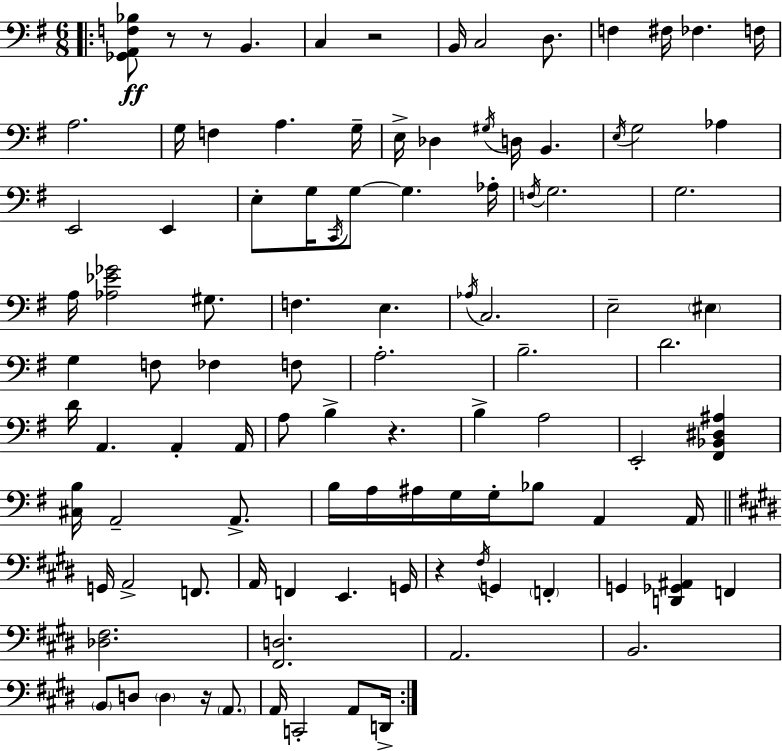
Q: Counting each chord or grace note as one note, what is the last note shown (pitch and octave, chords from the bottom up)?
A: D2